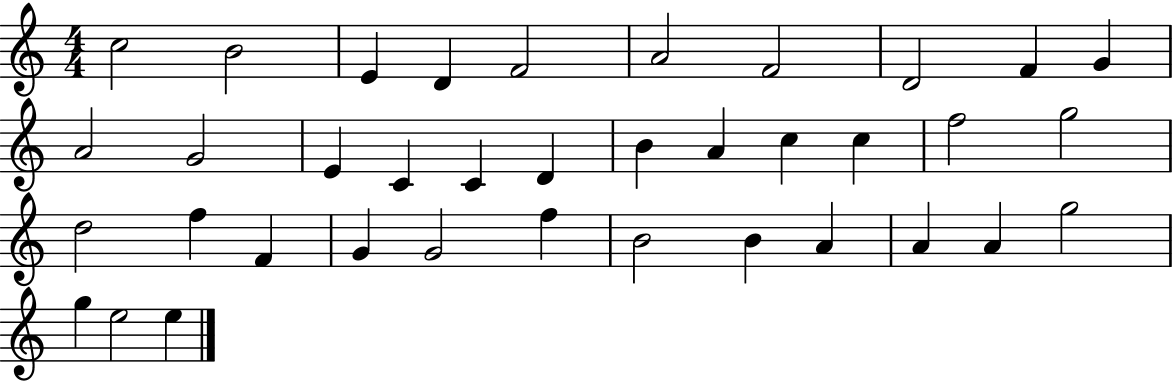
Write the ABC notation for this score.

X:1
T:
M:4/4
L:1/8
K:C
c4 B4 | E2 D2 F4 | A4 F4 | D4 F2 G2 |
A4 G4 | E2 C2 C2 D2 | B2 A2 c2 c2 | f4 g4 |
d4 f2 F2 | G2 G4 f2 | B4 B2 A2 | A2 A2 g4 |
g2 e4 e2 |]